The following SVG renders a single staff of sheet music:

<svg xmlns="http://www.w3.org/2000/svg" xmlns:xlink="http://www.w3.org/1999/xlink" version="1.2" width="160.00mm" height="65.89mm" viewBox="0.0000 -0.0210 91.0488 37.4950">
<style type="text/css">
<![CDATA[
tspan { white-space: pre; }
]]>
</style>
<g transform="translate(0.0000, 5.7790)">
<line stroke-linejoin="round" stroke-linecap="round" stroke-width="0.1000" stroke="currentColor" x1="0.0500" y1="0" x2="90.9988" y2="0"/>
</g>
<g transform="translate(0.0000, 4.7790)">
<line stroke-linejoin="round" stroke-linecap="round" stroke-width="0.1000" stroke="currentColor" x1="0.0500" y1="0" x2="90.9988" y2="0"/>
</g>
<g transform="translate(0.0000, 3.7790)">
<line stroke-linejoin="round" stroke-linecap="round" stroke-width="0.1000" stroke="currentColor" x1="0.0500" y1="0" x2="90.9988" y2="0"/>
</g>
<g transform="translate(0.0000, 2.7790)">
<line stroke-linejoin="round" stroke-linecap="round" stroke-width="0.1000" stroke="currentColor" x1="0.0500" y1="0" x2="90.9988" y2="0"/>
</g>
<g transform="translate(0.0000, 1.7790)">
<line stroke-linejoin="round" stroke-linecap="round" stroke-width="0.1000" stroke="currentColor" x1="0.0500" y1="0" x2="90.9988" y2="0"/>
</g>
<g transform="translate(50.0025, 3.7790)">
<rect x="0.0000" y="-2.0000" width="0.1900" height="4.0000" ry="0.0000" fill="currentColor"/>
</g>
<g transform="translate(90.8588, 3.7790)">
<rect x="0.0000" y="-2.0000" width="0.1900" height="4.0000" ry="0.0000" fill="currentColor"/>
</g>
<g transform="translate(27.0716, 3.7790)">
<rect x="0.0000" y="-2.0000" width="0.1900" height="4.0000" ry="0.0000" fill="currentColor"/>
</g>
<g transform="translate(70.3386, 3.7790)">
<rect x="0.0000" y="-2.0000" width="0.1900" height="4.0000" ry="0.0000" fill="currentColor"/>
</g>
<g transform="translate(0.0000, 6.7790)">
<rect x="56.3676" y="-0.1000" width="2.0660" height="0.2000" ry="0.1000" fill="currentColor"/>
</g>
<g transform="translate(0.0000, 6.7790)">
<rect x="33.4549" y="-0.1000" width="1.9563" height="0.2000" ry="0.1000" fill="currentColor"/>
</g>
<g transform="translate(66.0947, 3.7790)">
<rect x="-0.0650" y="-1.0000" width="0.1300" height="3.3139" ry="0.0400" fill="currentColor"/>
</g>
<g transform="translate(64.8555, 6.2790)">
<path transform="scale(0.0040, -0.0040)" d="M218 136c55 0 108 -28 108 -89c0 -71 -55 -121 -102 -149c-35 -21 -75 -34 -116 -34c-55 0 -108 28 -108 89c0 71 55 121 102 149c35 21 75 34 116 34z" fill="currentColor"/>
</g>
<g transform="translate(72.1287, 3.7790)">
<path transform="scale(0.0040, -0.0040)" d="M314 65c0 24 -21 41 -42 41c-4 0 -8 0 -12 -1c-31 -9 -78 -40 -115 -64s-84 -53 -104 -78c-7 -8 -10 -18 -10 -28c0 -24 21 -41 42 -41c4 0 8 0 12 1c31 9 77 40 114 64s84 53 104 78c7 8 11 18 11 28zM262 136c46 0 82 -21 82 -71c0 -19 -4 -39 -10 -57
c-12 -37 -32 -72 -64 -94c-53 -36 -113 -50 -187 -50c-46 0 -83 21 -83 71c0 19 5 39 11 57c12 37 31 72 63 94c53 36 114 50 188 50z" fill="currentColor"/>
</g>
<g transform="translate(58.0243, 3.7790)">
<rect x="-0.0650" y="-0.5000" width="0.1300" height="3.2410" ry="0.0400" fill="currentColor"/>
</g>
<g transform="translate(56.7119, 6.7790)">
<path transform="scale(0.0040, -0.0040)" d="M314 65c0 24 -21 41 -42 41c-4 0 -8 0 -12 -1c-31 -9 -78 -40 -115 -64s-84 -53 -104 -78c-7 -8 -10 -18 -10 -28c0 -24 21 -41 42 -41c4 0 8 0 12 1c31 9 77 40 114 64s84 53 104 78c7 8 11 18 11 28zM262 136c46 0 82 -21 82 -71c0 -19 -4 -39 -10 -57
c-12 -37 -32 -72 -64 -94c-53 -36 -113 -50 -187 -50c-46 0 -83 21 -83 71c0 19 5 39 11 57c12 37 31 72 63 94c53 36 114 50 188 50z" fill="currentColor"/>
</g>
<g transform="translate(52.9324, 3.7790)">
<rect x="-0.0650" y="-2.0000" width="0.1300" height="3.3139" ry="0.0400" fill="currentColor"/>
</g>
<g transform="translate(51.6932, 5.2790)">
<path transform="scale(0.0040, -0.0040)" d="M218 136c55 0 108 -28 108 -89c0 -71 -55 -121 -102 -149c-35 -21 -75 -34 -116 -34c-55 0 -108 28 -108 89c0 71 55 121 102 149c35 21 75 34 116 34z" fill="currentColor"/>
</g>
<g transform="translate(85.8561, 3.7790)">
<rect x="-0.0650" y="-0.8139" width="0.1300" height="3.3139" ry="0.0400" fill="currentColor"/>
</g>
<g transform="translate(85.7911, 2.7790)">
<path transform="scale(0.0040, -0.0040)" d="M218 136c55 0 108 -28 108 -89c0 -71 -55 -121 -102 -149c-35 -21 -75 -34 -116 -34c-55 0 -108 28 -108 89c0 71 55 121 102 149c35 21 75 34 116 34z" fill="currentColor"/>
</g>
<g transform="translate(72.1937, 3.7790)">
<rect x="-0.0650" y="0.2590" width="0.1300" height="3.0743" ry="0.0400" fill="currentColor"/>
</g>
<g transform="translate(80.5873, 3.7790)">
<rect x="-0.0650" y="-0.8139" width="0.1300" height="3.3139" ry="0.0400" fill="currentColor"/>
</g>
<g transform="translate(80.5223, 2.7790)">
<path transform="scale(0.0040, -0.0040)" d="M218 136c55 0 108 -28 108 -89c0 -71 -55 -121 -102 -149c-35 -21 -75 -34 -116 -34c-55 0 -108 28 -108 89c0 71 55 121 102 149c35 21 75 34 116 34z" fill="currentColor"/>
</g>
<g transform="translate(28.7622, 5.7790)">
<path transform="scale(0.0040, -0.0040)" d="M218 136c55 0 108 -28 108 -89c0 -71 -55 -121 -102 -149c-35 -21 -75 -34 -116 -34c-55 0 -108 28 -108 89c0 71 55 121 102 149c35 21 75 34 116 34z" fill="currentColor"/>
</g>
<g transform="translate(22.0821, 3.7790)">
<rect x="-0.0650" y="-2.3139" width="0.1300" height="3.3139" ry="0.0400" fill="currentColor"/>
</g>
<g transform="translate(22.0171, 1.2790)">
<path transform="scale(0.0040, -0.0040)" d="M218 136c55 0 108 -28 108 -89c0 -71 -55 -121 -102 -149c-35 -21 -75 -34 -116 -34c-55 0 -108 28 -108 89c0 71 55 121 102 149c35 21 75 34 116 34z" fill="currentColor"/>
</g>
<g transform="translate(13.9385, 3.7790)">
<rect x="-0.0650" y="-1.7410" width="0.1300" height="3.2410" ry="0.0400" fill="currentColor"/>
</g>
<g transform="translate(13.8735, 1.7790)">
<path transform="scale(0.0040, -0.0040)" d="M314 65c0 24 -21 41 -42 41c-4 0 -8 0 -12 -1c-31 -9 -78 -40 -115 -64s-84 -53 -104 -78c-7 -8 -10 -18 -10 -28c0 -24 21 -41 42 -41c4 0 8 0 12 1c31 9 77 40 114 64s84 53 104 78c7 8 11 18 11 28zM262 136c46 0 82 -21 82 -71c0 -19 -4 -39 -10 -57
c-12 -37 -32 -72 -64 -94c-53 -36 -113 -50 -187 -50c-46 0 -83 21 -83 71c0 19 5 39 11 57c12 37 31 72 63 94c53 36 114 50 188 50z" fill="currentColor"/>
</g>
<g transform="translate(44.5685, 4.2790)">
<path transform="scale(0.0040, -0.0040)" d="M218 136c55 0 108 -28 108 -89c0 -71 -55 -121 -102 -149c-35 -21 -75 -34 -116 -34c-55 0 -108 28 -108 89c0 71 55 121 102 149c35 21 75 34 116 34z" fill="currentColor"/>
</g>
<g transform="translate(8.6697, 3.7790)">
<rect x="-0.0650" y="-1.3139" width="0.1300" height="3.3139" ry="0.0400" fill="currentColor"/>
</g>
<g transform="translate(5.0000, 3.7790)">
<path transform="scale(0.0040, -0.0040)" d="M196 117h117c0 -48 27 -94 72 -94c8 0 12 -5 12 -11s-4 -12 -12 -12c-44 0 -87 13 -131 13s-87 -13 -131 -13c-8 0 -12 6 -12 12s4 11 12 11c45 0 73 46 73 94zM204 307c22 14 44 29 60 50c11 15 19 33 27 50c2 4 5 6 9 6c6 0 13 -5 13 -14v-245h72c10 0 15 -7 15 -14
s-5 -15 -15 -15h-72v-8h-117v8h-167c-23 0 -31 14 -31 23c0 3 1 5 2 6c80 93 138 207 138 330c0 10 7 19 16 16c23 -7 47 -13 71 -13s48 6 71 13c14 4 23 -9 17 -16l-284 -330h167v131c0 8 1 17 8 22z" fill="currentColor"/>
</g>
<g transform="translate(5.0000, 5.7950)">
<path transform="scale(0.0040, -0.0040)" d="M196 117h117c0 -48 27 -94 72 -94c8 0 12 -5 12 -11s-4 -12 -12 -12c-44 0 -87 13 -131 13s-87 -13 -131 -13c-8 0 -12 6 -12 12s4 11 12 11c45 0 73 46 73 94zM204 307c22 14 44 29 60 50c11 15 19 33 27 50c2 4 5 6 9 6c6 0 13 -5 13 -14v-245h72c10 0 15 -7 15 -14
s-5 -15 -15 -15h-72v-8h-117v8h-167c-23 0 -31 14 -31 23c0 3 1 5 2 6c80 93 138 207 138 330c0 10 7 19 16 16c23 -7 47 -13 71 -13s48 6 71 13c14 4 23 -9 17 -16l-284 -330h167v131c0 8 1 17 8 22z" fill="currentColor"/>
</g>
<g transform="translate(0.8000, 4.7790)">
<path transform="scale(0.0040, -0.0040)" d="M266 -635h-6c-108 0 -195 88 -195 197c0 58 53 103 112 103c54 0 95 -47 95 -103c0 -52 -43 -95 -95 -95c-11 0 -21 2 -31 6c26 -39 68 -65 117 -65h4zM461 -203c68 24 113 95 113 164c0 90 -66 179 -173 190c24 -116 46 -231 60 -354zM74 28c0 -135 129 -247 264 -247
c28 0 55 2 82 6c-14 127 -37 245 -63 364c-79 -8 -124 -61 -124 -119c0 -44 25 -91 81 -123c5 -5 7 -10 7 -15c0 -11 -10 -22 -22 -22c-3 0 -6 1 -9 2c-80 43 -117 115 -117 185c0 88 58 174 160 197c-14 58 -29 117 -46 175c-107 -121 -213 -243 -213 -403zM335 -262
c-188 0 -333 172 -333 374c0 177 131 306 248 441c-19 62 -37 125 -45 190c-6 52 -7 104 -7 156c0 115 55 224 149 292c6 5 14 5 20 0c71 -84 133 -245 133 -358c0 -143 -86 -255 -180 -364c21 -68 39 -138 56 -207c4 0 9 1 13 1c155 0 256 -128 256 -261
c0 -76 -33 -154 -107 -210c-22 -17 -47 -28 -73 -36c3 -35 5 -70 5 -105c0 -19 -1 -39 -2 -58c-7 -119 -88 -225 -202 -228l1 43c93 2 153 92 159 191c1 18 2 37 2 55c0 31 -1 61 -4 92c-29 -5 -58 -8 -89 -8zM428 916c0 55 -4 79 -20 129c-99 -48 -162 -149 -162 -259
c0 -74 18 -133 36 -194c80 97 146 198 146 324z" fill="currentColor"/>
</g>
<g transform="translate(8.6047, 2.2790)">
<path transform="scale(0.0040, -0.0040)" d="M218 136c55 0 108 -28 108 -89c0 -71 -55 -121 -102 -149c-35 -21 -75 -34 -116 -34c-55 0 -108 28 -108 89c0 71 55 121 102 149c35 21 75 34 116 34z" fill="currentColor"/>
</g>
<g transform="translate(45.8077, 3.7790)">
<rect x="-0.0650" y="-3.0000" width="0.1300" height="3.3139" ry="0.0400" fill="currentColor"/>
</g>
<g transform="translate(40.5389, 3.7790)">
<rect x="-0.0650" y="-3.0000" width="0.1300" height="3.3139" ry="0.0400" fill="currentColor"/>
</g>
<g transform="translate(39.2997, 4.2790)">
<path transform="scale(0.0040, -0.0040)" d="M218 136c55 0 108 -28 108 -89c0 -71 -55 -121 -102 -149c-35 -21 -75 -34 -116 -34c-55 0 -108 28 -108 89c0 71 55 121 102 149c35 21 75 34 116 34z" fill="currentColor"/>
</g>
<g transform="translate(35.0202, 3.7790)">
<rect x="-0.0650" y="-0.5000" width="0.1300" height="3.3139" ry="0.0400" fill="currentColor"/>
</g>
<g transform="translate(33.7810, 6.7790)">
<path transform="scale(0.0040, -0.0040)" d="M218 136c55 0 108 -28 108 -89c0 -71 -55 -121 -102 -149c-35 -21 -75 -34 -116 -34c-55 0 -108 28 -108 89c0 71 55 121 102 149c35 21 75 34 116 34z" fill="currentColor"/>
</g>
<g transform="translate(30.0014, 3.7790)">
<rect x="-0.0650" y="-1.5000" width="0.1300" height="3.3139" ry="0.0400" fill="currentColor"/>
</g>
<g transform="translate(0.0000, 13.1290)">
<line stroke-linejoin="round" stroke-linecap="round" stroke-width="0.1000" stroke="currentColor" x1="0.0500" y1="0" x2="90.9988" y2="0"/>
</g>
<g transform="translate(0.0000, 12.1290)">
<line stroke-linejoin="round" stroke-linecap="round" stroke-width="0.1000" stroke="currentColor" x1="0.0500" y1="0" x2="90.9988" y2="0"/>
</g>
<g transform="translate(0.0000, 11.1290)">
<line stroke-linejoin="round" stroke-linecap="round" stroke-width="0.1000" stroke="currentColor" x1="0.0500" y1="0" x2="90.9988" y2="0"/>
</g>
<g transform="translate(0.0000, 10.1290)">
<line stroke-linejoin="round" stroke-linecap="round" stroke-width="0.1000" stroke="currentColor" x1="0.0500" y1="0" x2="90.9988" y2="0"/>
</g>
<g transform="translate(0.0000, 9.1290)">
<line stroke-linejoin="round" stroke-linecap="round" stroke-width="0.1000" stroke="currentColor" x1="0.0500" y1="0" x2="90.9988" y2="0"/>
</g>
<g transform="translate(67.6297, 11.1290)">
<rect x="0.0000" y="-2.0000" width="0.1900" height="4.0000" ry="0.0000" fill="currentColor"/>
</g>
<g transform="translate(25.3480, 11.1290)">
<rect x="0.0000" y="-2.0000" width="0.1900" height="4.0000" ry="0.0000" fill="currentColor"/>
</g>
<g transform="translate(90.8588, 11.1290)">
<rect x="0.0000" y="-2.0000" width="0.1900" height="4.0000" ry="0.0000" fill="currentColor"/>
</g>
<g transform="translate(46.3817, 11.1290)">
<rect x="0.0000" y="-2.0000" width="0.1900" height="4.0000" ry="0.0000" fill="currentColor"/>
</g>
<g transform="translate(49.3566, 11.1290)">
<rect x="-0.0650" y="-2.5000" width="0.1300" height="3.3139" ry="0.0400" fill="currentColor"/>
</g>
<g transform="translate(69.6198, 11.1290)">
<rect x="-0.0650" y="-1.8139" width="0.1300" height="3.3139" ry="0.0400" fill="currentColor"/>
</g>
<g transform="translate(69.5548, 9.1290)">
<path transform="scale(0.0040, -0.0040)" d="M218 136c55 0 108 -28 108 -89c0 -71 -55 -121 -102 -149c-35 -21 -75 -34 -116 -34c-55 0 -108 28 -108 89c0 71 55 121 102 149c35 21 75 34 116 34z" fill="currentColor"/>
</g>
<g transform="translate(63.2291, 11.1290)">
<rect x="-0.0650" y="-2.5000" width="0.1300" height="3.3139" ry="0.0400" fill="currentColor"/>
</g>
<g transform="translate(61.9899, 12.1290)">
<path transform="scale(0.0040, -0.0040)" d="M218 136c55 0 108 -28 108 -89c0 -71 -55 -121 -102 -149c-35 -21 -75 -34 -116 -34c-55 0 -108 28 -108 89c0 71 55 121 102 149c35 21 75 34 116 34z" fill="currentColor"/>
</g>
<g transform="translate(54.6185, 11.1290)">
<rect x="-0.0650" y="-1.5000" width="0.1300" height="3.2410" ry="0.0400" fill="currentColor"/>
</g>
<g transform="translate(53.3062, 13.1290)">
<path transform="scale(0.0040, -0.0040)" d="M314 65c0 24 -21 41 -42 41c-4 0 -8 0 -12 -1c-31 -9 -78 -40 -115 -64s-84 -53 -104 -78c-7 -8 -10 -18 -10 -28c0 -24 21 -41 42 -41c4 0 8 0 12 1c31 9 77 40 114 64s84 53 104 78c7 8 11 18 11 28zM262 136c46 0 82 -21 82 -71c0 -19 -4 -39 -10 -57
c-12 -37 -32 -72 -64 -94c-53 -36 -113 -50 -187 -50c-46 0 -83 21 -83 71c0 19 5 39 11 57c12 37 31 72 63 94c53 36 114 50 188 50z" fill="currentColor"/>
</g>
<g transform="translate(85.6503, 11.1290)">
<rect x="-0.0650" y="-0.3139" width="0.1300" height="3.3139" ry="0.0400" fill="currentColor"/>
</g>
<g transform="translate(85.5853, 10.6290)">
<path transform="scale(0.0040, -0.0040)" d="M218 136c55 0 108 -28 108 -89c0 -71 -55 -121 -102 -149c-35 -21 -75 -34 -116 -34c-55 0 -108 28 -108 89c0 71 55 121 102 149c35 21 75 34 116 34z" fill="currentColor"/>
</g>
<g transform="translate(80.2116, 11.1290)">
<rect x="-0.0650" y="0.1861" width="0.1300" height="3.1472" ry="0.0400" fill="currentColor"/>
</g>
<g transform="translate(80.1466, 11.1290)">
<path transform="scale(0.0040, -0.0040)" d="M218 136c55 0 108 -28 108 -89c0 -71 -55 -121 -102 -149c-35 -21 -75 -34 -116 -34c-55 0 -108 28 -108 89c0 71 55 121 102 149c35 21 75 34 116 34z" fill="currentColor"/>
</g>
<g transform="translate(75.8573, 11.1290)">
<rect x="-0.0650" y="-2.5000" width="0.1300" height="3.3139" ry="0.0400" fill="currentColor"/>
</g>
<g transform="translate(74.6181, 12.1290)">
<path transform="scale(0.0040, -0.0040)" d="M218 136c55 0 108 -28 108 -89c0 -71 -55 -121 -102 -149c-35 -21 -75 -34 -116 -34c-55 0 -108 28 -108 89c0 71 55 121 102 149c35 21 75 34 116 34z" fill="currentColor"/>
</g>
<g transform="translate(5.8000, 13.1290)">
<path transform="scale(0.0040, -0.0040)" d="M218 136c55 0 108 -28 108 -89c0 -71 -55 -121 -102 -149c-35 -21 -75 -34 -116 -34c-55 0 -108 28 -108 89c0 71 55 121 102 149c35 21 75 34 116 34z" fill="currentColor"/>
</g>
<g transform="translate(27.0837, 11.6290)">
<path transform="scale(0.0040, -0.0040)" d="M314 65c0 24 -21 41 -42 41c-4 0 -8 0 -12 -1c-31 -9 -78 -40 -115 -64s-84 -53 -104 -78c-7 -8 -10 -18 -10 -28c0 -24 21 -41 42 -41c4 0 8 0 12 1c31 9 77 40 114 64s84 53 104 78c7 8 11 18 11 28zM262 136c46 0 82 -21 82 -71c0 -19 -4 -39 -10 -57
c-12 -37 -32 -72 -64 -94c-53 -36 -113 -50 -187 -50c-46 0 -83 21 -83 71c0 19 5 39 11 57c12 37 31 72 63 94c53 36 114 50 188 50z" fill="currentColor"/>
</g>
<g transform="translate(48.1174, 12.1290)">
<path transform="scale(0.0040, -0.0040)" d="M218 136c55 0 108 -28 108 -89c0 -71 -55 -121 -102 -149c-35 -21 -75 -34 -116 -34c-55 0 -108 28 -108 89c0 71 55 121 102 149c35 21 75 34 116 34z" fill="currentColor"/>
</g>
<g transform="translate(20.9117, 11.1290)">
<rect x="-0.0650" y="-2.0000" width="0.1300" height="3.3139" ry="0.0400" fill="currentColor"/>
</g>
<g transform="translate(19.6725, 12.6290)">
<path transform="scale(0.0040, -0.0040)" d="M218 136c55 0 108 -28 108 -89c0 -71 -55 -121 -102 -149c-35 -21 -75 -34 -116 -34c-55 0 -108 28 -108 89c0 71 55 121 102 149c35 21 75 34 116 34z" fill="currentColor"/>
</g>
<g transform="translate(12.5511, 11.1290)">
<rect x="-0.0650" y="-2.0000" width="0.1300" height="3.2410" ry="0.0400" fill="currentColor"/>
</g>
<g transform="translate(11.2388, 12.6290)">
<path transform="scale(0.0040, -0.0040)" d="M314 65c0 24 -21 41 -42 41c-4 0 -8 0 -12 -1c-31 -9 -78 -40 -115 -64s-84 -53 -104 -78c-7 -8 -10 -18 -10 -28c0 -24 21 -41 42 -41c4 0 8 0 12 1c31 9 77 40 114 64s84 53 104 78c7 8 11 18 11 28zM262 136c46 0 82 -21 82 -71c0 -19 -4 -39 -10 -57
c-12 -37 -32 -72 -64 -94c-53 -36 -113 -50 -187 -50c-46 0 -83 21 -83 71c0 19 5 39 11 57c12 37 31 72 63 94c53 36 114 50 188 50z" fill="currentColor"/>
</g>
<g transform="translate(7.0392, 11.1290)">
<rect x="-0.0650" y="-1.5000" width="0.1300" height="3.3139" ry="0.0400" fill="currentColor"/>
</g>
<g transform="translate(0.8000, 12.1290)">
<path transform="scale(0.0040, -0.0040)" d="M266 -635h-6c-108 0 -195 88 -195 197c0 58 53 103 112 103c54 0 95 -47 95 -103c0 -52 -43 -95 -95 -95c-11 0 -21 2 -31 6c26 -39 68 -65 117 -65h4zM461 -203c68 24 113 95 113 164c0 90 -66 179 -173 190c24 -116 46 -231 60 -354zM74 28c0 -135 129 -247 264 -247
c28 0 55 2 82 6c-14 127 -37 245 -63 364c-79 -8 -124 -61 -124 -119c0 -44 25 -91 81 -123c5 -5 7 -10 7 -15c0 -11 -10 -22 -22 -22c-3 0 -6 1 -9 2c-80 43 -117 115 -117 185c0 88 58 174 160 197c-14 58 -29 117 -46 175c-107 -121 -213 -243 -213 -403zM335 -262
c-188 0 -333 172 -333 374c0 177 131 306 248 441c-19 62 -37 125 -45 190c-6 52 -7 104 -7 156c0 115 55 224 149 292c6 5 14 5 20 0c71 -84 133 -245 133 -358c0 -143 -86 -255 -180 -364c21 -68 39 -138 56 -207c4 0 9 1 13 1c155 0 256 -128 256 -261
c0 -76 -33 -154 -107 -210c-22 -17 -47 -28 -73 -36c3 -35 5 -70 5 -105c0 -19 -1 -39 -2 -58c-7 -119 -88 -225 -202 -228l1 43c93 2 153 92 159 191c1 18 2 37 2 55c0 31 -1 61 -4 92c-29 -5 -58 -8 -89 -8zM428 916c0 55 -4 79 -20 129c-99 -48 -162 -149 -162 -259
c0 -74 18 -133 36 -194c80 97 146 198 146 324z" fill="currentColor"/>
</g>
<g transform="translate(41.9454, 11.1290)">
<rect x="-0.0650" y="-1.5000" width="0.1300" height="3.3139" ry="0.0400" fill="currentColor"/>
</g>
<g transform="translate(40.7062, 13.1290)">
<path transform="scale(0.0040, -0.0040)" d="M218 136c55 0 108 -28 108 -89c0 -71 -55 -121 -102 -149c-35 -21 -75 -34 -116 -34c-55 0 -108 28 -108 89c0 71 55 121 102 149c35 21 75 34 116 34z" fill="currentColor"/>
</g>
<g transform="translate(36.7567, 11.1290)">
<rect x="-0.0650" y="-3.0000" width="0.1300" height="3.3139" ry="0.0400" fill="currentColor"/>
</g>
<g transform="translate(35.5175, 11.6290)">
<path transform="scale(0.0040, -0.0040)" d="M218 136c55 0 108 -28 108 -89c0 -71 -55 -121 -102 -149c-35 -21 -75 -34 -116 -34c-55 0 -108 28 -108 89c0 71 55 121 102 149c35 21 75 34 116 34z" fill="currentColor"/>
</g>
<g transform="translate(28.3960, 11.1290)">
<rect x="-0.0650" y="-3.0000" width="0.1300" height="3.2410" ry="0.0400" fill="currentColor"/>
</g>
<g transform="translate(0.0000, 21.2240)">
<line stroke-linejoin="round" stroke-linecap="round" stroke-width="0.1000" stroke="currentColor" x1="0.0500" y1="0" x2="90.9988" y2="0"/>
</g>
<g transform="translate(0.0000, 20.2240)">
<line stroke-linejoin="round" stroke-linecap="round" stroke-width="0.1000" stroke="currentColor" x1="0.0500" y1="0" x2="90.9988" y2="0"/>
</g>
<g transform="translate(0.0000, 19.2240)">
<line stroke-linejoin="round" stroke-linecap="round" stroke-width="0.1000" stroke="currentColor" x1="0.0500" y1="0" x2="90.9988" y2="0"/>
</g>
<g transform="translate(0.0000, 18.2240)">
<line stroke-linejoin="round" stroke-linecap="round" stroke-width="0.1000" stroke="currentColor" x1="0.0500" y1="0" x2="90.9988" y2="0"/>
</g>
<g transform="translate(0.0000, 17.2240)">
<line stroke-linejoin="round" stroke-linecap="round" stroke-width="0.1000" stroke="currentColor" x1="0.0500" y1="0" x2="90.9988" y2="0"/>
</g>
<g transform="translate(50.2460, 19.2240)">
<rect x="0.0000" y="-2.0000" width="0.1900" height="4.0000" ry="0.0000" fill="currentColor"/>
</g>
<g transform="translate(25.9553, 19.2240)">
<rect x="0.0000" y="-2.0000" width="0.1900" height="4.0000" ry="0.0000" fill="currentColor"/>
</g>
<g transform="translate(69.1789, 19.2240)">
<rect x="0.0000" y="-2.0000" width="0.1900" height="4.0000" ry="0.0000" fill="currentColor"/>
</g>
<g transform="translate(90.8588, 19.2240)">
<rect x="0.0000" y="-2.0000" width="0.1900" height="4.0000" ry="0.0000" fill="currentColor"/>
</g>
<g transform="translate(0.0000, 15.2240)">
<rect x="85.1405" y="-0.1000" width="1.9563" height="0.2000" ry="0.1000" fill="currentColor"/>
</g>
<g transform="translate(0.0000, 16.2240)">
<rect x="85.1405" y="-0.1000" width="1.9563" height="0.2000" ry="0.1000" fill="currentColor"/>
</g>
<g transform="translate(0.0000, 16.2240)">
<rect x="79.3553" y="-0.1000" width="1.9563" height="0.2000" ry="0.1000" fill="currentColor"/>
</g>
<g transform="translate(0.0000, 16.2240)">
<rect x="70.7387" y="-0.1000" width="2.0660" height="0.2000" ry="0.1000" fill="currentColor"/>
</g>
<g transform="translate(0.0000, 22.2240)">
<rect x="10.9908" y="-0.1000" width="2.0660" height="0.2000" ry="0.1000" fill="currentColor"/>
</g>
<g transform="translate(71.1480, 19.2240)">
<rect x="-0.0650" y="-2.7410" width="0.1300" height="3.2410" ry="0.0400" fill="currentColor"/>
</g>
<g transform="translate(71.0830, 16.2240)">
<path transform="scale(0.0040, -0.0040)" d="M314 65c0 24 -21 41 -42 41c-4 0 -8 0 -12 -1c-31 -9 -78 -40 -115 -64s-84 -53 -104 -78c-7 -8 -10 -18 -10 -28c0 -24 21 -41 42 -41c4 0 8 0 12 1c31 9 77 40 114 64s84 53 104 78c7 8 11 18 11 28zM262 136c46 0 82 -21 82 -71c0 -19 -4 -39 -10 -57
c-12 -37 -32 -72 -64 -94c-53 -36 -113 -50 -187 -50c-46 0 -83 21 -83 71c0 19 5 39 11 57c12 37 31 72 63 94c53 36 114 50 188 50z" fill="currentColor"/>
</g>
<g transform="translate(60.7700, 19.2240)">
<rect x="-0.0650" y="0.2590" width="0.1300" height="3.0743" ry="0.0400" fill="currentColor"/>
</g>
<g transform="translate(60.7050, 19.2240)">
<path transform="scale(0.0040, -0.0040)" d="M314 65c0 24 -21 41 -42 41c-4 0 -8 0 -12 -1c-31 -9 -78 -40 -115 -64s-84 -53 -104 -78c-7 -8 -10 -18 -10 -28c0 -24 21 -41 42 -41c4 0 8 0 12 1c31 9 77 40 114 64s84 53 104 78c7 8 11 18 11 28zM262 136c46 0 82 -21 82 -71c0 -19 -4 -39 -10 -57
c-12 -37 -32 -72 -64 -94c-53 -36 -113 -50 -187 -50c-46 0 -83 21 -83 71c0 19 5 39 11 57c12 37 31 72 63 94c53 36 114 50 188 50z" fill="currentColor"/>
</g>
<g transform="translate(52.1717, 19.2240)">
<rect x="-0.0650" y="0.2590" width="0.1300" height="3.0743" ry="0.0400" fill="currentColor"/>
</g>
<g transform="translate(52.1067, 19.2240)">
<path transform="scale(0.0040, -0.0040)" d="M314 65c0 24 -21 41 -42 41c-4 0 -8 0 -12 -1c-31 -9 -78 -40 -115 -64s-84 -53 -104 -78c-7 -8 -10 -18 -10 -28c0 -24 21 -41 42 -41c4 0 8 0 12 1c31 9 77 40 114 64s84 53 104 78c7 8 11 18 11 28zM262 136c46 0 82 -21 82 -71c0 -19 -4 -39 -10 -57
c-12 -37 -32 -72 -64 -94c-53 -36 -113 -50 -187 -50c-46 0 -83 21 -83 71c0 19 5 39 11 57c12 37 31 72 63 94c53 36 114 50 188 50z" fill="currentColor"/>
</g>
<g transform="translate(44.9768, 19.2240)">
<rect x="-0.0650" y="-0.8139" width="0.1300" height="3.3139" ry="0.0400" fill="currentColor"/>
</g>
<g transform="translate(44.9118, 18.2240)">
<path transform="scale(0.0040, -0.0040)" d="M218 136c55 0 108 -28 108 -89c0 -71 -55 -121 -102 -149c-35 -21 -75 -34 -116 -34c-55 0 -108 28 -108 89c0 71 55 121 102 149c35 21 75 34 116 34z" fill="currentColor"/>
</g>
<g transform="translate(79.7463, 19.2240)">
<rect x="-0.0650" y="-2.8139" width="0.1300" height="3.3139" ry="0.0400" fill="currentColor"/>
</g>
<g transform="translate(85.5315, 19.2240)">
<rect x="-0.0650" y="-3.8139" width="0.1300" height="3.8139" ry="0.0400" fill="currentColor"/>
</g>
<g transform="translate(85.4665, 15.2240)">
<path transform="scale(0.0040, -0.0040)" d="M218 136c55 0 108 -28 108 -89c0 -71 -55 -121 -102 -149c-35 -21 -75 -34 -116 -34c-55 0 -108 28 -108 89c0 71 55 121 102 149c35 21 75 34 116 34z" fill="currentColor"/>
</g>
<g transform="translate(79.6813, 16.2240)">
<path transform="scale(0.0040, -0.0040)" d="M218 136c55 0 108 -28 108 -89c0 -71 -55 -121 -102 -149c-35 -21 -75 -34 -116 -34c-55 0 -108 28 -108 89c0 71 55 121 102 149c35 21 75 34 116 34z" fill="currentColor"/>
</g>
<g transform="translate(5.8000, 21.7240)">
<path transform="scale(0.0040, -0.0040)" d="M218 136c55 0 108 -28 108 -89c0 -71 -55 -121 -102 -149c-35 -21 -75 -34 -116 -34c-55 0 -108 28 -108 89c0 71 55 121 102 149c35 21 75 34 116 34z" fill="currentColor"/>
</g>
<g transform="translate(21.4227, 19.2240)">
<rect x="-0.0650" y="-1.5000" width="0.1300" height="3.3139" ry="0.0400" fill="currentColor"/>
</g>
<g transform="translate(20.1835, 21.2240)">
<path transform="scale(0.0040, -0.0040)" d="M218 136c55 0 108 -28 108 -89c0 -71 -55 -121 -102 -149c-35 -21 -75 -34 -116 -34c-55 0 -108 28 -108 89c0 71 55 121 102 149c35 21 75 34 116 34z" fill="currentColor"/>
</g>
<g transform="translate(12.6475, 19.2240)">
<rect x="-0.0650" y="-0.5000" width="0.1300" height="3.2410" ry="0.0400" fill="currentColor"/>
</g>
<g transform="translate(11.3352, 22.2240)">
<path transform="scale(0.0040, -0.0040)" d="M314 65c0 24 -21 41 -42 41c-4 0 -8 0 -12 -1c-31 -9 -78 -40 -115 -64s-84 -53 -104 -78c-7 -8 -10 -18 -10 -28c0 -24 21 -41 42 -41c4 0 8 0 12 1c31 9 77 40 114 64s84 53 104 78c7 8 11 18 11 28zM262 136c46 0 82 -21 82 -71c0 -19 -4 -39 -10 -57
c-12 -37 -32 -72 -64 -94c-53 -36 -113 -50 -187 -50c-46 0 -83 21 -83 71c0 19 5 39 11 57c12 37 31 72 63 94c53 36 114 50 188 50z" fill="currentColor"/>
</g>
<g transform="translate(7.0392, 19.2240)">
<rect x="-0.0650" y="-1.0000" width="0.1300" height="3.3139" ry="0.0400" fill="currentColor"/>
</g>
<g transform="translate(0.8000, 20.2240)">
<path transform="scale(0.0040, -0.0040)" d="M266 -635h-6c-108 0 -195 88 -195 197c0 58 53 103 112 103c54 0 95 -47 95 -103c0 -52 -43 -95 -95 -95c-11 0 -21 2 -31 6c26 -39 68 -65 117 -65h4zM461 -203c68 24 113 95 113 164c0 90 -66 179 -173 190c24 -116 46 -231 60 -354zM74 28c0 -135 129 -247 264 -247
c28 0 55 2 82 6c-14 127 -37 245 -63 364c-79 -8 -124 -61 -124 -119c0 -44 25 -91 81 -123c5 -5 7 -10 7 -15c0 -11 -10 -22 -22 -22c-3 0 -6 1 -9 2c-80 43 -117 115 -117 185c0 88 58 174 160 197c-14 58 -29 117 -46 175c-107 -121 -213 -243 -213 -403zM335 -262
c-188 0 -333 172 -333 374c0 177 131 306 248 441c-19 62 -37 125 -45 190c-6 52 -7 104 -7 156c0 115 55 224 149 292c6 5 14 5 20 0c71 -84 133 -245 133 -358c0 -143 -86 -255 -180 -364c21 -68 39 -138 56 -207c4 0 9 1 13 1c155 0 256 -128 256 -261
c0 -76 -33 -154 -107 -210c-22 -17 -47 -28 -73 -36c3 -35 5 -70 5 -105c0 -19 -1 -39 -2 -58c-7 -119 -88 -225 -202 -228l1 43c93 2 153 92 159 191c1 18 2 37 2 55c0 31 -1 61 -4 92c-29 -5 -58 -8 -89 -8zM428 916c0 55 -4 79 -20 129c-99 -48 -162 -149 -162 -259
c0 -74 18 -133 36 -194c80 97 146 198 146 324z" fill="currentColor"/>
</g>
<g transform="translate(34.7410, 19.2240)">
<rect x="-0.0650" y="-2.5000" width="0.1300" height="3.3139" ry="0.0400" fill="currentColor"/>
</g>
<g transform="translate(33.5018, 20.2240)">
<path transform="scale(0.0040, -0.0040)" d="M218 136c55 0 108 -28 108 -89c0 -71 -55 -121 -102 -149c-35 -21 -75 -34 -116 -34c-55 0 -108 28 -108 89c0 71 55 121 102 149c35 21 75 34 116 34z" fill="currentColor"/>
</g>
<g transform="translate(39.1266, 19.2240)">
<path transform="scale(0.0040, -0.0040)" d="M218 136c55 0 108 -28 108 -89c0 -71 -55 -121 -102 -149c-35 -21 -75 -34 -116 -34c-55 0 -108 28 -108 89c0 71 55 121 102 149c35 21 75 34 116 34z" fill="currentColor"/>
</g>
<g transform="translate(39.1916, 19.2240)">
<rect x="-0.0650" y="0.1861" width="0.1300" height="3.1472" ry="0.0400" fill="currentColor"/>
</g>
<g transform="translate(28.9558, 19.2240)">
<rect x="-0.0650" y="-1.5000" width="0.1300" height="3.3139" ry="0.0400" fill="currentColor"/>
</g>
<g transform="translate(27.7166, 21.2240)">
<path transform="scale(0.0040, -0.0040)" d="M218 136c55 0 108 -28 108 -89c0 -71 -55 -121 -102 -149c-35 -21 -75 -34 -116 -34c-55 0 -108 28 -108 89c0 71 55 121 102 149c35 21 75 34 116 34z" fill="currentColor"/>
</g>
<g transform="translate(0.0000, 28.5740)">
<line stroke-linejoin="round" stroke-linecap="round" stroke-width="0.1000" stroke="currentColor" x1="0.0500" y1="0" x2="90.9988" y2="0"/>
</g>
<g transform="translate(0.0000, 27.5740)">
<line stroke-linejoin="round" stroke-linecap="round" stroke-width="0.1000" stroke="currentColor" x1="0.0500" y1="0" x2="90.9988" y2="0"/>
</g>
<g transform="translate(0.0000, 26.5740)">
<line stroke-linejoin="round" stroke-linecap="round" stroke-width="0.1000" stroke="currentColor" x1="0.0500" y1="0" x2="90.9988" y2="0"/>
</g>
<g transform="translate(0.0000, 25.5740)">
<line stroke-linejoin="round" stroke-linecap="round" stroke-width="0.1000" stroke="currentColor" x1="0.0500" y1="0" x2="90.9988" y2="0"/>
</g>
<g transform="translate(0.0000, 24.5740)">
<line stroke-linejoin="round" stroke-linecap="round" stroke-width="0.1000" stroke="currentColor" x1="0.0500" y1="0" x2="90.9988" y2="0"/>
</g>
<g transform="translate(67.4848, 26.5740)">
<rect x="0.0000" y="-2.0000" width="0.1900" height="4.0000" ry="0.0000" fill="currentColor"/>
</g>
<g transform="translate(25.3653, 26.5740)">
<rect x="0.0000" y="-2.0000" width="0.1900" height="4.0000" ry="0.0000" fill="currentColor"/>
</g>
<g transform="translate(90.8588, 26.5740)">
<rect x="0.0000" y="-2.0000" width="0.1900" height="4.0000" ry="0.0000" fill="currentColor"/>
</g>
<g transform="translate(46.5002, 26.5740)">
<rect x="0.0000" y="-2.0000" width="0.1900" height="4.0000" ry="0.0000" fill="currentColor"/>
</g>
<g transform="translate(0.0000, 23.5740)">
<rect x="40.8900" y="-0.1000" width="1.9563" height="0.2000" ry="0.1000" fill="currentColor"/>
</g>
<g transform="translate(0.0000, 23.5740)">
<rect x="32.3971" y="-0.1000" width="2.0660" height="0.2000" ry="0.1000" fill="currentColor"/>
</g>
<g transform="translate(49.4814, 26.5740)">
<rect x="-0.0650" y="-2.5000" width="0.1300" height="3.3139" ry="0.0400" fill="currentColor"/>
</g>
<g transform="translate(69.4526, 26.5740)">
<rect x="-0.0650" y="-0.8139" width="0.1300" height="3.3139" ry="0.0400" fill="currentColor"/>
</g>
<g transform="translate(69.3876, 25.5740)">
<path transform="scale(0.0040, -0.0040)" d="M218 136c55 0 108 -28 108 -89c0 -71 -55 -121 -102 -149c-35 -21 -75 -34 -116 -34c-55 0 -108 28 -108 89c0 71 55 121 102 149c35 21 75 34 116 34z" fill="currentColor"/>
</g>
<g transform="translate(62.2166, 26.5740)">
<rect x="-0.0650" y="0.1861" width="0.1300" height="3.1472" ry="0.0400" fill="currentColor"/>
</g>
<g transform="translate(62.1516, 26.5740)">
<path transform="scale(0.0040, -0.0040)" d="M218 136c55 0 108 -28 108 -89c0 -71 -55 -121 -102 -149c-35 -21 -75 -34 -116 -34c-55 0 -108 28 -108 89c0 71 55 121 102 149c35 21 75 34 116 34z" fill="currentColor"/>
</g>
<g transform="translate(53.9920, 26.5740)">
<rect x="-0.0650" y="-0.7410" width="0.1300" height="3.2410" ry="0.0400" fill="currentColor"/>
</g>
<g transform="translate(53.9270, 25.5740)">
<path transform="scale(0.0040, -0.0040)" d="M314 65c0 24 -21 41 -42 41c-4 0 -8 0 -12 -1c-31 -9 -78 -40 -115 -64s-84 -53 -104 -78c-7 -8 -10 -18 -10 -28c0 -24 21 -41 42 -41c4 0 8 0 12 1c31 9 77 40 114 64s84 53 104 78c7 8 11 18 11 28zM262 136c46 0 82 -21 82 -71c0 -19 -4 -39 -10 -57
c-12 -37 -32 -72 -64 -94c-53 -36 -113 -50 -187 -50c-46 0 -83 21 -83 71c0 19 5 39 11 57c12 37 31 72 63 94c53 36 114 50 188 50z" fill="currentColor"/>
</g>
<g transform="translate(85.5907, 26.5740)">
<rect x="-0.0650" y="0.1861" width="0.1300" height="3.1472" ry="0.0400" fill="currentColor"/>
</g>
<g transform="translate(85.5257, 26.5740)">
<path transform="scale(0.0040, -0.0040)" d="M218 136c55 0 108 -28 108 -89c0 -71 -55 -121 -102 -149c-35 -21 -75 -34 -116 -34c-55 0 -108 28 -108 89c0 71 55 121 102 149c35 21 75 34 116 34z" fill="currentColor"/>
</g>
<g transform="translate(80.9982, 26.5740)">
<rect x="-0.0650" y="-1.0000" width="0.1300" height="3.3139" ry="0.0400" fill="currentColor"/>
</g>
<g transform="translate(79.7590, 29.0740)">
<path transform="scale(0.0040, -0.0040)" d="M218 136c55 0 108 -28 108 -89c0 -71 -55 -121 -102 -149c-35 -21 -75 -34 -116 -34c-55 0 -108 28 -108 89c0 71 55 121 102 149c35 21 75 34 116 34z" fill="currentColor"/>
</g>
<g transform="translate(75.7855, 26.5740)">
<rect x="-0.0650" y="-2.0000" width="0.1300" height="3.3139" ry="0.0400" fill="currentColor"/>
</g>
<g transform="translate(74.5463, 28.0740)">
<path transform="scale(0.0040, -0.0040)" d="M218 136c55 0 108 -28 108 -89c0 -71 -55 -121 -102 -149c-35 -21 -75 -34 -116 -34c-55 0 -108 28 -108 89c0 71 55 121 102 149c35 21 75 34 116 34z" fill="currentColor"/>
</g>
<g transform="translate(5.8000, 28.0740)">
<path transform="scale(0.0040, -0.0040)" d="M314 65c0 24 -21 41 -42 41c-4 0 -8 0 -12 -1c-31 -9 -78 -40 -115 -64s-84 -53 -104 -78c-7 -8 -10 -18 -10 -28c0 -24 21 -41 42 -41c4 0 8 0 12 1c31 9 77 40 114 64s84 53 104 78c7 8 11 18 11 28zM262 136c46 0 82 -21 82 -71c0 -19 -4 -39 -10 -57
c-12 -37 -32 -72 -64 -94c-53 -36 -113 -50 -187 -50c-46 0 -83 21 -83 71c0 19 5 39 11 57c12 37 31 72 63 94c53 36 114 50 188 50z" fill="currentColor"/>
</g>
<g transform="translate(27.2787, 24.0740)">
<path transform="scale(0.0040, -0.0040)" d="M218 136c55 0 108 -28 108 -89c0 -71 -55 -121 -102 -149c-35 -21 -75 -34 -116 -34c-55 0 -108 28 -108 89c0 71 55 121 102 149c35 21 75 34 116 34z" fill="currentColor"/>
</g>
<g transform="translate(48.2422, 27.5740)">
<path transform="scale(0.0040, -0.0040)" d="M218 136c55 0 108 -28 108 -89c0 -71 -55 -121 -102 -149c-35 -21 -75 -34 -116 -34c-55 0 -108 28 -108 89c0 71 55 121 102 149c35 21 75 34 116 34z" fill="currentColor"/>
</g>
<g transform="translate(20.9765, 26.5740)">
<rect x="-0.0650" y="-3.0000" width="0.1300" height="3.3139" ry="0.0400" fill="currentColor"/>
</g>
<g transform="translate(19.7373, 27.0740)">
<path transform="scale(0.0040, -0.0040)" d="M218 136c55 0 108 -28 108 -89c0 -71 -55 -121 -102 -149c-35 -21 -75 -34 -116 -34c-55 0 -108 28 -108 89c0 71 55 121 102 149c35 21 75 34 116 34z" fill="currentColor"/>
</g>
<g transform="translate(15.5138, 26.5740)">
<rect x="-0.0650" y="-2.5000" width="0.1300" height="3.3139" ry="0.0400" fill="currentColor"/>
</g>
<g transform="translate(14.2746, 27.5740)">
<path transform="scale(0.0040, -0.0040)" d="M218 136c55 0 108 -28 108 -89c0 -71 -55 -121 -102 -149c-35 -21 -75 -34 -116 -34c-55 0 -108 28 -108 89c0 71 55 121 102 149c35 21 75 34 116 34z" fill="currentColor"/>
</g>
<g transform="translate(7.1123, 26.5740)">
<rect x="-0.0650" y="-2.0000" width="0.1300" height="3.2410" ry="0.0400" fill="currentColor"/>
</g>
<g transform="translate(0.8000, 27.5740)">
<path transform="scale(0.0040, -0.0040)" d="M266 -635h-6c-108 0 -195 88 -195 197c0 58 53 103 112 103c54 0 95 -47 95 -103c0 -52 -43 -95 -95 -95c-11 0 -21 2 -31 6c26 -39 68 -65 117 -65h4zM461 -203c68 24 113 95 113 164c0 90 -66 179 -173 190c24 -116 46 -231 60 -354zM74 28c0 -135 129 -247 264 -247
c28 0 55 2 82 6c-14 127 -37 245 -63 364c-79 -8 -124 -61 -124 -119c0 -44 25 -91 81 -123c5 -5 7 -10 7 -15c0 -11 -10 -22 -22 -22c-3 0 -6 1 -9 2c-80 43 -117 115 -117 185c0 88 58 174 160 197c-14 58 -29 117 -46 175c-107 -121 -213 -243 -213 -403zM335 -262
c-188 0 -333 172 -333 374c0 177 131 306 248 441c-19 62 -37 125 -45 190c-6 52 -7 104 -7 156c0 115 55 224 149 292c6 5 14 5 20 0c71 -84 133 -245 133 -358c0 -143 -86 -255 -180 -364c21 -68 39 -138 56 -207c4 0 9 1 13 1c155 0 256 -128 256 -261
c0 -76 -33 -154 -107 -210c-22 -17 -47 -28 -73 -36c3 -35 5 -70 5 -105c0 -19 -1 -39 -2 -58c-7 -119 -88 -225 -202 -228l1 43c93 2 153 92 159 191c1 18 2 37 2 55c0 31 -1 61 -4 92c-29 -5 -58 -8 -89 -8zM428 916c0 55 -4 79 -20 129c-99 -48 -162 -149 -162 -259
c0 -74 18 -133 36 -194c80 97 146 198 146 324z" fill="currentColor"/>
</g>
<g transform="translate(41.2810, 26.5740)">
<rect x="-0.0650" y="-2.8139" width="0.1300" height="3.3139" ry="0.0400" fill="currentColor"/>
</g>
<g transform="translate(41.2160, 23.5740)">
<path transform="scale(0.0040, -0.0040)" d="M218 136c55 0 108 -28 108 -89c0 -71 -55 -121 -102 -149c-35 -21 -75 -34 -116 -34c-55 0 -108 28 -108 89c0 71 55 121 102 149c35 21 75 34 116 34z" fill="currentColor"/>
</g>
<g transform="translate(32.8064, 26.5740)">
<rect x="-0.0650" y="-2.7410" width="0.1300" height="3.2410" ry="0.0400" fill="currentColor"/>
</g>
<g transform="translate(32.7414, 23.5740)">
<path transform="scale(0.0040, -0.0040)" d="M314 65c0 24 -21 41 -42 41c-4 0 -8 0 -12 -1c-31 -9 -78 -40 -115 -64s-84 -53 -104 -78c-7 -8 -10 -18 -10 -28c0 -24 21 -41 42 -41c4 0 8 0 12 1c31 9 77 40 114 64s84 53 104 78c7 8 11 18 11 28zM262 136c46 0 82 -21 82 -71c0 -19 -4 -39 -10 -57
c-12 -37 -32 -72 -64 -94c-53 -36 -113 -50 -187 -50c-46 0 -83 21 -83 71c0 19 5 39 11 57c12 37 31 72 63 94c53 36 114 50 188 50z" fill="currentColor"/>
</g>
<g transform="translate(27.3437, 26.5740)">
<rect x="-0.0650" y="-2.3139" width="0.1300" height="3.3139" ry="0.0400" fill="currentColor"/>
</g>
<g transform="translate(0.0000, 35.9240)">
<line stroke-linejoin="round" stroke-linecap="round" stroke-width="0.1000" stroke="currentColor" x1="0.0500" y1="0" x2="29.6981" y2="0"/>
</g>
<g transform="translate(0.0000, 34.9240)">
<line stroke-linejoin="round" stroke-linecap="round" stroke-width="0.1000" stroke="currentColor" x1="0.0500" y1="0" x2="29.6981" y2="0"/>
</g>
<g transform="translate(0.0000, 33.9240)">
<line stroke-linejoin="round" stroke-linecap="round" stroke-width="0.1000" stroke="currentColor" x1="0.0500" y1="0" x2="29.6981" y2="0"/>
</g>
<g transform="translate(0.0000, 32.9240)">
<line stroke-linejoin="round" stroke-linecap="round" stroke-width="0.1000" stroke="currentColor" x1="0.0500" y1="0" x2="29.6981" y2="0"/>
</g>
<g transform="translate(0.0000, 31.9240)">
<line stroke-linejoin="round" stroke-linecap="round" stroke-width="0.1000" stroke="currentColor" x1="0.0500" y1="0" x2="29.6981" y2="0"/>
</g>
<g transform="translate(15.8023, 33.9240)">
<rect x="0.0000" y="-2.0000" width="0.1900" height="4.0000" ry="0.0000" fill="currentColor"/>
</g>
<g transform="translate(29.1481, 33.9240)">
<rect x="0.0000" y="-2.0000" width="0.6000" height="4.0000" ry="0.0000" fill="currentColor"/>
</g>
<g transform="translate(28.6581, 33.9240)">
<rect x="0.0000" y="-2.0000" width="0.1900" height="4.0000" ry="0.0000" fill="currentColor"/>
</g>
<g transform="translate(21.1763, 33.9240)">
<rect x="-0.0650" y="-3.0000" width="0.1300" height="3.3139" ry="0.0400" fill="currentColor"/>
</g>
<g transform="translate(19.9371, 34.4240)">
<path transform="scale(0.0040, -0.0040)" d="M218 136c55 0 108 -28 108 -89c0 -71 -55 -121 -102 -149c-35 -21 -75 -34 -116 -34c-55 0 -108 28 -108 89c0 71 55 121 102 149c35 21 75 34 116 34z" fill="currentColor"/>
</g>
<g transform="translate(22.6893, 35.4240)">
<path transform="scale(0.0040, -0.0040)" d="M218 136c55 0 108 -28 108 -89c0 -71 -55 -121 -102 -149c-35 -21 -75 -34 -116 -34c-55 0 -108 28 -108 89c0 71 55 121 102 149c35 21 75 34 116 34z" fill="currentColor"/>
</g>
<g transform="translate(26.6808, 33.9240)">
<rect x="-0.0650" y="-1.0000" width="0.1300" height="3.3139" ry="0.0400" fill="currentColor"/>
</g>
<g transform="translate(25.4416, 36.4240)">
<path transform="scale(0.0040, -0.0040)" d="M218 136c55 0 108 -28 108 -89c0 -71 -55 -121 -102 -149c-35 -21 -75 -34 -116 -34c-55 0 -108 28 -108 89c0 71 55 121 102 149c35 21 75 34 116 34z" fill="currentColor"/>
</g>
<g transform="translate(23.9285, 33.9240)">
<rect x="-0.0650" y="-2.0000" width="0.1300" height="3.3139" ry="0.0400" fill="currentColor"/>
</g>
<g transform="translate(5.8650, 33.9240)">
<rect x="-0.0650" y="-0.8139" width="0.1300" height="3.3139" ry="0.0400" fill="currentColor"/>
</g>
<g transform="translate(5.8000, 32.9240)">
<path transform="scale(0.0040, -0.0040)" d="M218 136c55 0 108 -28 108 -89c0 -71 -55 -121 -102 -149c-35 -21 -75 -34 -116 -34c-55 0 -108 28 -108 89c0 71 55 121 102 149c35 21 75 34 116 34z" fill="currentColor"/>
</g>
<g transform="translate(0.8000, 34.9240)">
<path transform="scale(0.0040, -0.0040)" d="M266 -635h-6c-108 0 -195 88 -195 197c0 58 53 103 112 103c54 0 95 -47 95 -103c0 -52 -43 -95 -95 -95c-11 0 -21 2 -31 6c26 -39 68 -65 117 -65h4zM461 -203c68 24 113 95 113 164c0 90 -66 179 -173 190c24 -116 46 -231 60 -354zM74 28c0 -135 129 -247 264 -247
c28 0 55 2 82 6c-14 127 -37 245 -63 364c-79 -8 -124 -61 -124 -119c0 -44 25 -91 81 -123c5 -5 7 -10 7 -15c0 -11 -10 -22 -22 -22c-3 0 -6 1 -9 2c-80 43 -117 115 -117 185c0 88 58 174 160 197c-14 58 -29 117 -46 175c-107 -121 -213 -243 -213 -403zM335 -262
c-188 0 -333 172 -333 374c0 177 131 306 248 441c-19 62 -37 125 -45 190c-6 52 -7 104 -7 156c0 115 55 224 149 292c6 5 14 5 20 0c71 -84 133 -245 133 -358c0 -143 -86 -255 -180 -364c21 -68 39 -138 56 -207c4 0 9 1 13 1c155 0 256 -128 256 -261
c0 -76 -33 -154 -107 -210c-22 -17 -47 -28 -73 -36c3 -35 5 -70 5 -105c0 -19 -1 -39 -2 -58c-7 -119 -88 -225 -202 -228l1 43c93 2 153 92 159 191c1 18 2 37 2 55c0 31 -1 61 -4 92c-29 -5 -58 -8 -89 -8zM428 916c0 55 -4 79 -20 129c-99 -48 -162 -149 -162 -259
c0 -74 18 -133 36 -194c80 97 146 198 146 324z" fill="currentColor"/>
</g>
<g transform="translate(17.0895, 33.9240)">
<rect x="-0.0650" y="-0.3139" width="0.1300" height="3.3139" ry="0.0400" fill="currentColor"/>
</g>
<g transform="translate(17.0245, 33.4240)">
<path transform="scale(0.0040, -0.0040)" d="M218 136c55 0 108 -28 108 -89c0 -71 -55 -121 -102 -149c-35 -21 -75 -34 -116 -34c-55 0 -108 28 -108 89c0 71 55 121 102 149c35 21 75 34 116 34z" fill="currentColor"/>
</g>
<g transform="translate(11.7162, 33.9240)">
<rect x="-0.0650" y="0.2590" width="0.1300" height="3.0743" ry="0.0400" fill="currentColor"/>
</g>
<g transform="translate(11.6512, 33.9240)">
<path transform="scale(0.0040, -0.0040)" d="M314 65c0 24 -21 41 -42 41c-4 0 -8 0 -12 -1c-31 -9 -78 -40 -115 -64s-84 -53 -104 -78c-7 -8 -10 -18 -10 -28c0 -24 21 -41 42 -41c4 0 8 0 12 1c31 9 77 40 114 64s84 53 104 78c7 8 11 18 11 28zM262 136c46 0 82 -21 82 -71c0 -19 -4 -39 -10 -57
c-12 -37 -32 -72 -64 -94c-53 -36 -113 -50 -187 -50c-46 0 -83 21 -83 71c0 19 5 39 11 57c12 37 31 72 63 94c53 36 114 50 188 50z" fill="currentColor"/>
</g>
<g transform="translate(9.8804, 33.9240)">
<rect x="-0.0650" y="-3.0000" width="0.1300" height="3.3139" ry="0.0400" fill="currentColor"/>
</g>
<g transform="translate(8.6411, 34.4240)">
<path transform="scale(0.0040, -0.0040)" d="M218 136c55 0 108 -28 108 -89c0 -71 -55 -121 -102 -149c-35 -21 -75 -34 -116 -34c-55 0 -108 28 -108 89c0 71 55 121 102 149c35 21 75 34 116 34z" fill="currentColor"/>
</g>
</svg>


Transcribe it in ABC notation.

X:1
T:
M:4/4
L:1/8
K:C
e2 f4 g2 | E2 C2 A2 A2 | F2 C4 D2 | B4 d2 d2 |
E2 F4 F2 | A4 A2 E2 | G2 E4 G2 | f2 G2 B2 c2 |
D2 C4 E2 | E2 G2 B2 d2 | B4 B4 | a4 a2 c'2 |
F4 G2 A2 | g2 a4 a2 | G2 d4 B2 | d2 F2 D2 B2 |
d2 A2 B4 | c2 A2 F2 D2 |]